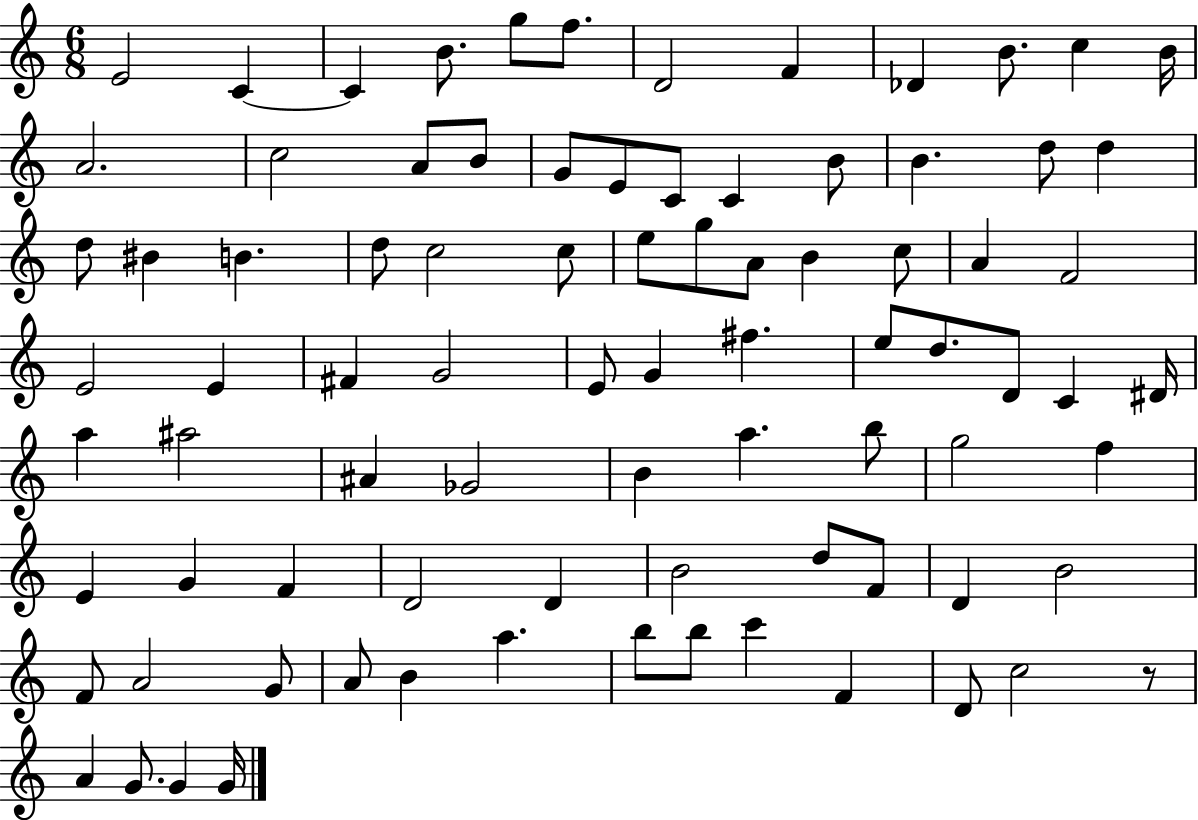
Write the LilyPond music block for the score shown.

{
  \clef treble
  \numericTimeSignature
  \time 6/8
  \key c \major
  e'2 c'4~ | c'4 b'8. g''8 f''8. | d'2 f'4 | des'4 b'8. c''4 b'16 | \break a'2. | c''2 a'8 b'8 | g'8 e'8 c'8 c'4 b'8 | b'4. d''8 d''4 | \break d''8 bis'4 b'4. | d''8 c''2 c''8 | e''8 g''8 a'8 b'4 c''8 | a'4 f'2 | \break e'2 e'4 | fis'4 g'2 | e'8 g'4 fis''4. | e''8 d''8. d'8 c'4 dis'16 | \break a''4 ais''2 | ais'4 ges'2 | b'4 a''4. b''8 | g''2 f''4 | \break e'4 g'4 f'4 | d'2 d'4 | b'2 d''8 f'8 | d'4 b'2 | \break f'8 a'2 g'8 | a'8 b'4 a''4. | b''8 b''8 c'''4 f'4 | d'8 c''2 r8 | \break a'4 g'8. g'4 g'16 | \bar "|."
}